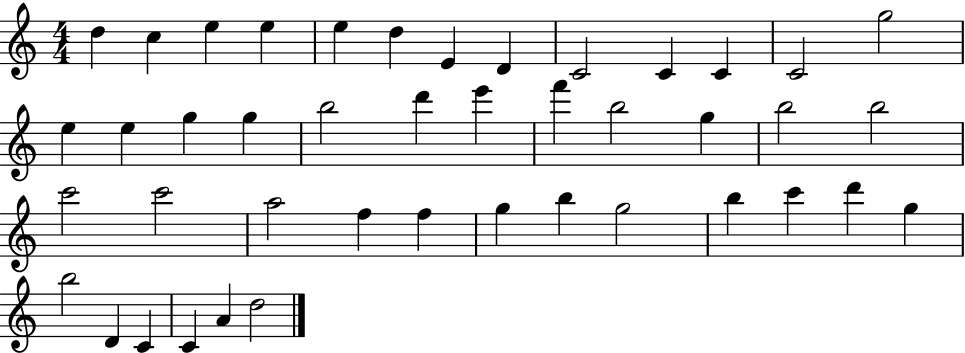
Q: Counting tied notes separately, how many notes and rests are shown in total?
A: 43